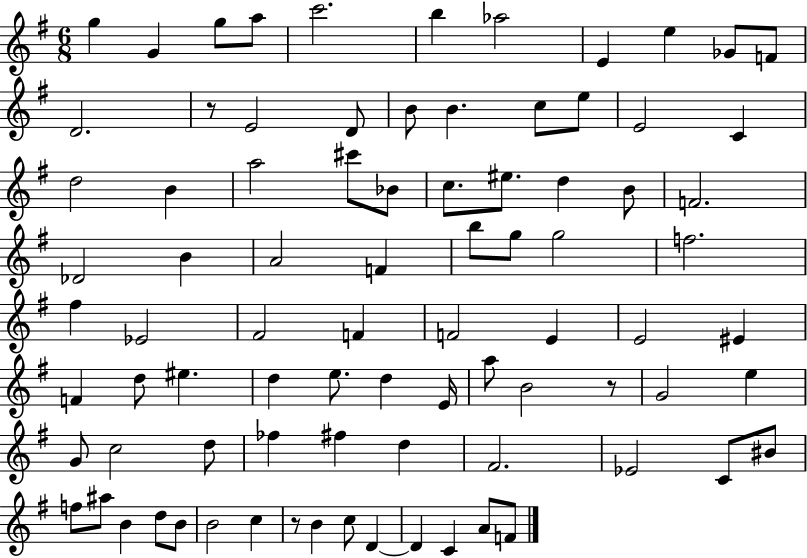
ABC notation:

X:1
T:
M:6/8
L:1/8
K:G
g2 G2 g a | c'6 | b2 _a4 | E2 e2 _G =F |
D6 | z E4 D | B B3 c e | E4 C2 |
d4 B2 | a4 ^c' _B | c3/2 ^e3/2 d2 B | =F6 |
_D4 B2 | A4 =F2 | b g g4 | =f6 |
f2 _E4 | F4 =F2 | =F4 E2 | E4 ^E2 |
=F2 d ^e3 | d2 e3/2 d2 E/2 | a B4 z | G4 e2 |
G c4 d | _f2 ^f2 d2 | F6 | _E4 C ^B |
=f ^a B2 d B | B4 c2 | z B2 c D2- | D2 C2 A =F |]